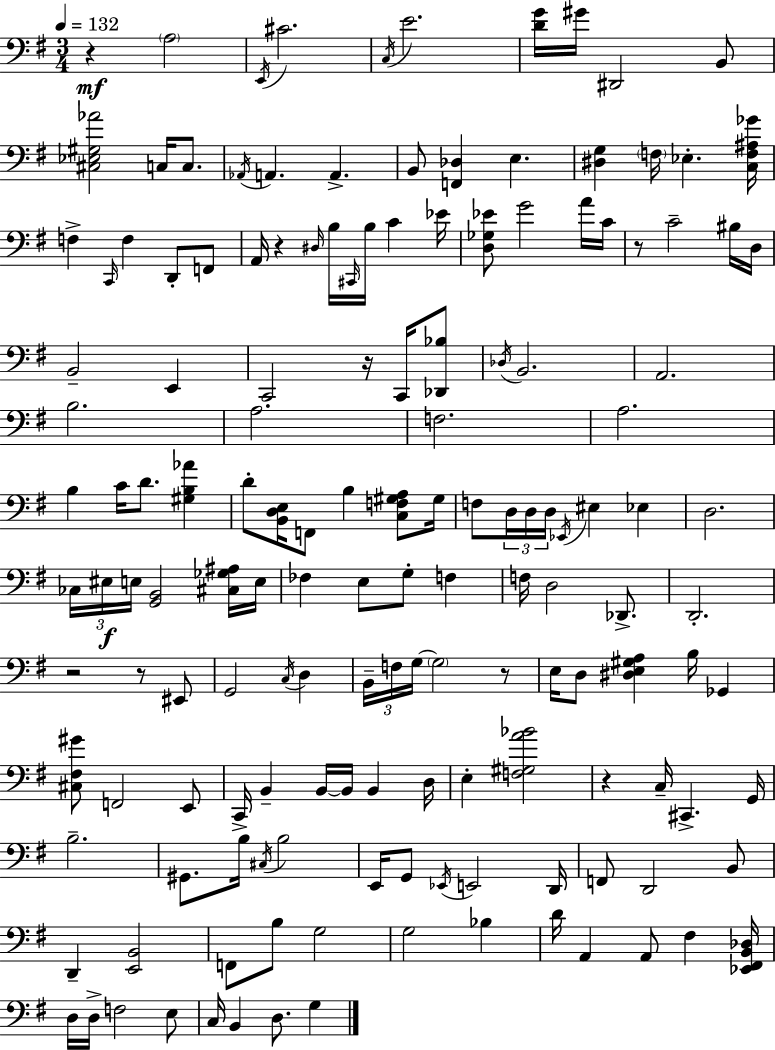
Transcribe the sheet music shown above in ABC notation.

X:1
T:
M:3/4
L:1/8
Q:1/4=132
K:Em clef=bass
!mf!z2 A,4 | {/E,,/2} ^C6 | {/C,/2} E6 | [DG]/2 ^G/2 ^D,,4 B,, |
[^C,_E,^G,_A]4 =C,/2 =C,3/2 | {/_A,,/2} =A,,3 !accent!=A,,3 | B,, [=F,,_D,]2 E,3 | [^D,G,]2 =F,/2 ._E,3 [C,=F,^A,_G]/2 |
!accent!=F,2 {C,,/2} =F,2 .D,, =F,, | A,,/2 z2 {^D,/2} B,/2 {^C,,/2} B,/2 =C2 _E/2 | [D,_G,_E] =G4 A/2 C/2 | z !tenuto!C4 ^B,/2 D,/2 |
!tenuto!B,,4 E,,2 | C,,4 z/2 C,,/2 [_D,,_B,] | {/_D,/2} B,,6 | A,,6 |
B,6 | A,6 | =F,6 | A,6 |
B,2 C/2 D3/2 [^G,B,_A]2 | .D [B,,D,E,]/2 =F,, B,2 [C,=F,^G,A,] ^G,/2 | =F, (3D,/2 D,/2 D,/2 {/_E,,/2} ^E,2 _E,2 | D,6 |
(3_C,/2 !f!^E,/2 =E,/2 [G,,B,,]4 [^C,_G,^A,]/2 =E,/2 | _F,2 E, .G, =F,2 | =F,/2 D,4 !accent!_D,,3/2 | .D,,6 |
z4 z ^E,, | G,,4 {/C,/2} D,2 | (3!tenuto!B,,/2 =F,/2 G,/2- G,4 z | E,/2 D, [^D,E,^G,A,]2 B,/2 _G,,2 |
[^C,F,^G] =F,,4 E,, | !accent!C,,/2 !tenuto!B,,2 B,,/2- B,,/2 B,,2 D,/2 | .E,2 [=F,^G,A_B]4 | z2 !tenuto!C,/2 !accent!^C,,3 G,,/2 |
!tenuto!B,6 | ^G,,3/2 B,/2 {/^C,/2} B,4 | E,,/2 G,, {/_E,,/2} =E,,4 D,,/2 | =F,, D,,4 B,, |
!tenuto!D,,2 [E,,B,,]4 | =F,, B, G,4 | G,4 _B,2 | D/2 A,,2 A,, F,2 [_E,,F,,B,,_D,]/2 |
D,/2 !accent!D,/2 =F,4 E, | C,/2 B,,2 D,3/2 G,2 |]